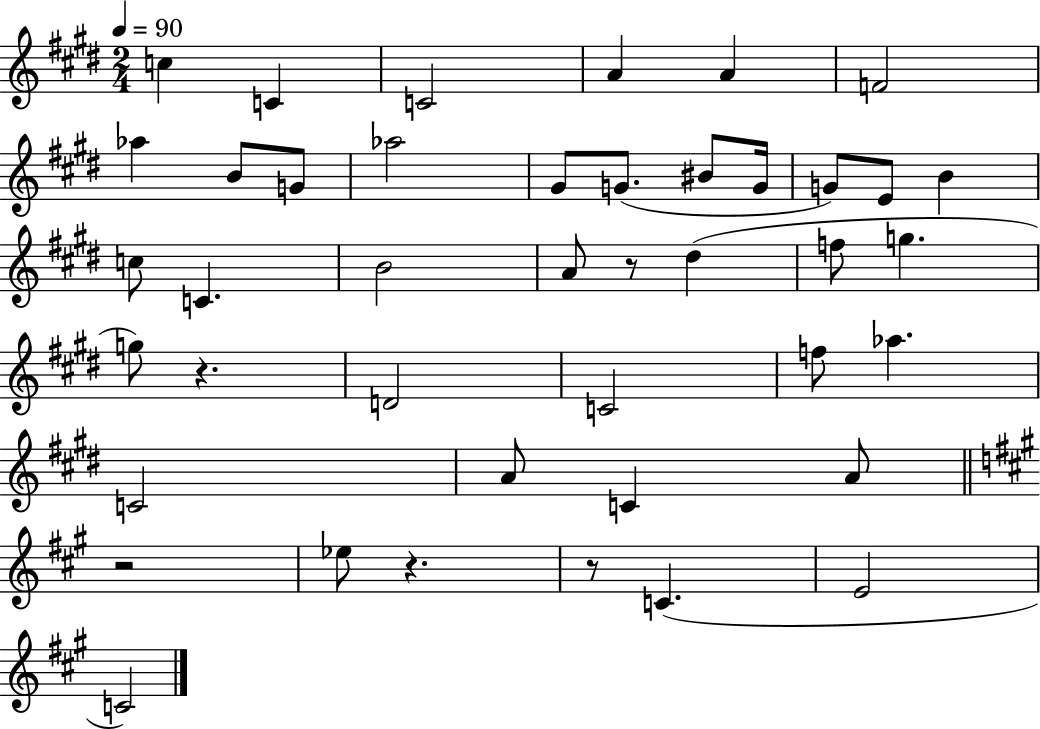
C5/q C4/q C4/h A4/q A4/q F4/h Ab5/q B4/e G4/e Ab5/h G#4/e G4/e. B#4/e G4/s G4/e E4/e B4/q C5/e C4/q. B4/h A4/e R/e D#5/q F5/e G5/q. G5/e R/q. D4/h C4/h F5/e Ab5/q. C4/h A4/e C4/q A4/e R/h Eb5/e R/q. R/e C4/q. E4/h C4/h